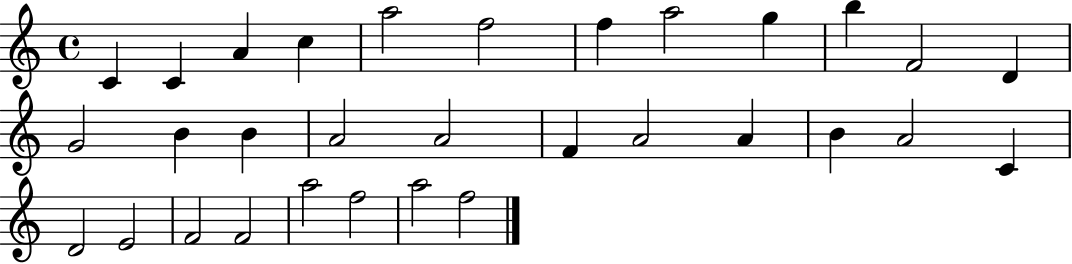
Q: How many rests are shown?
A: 0